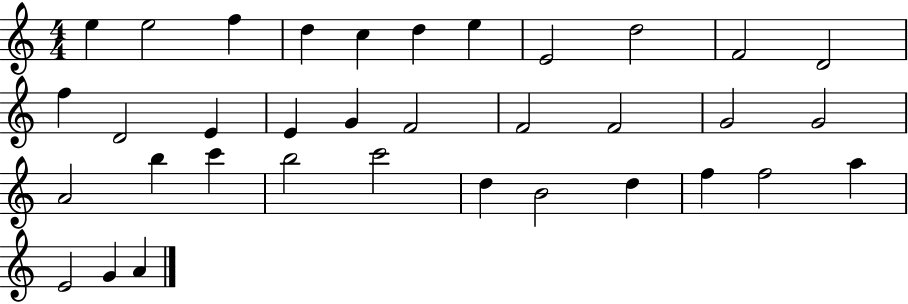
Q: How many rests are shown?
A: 0